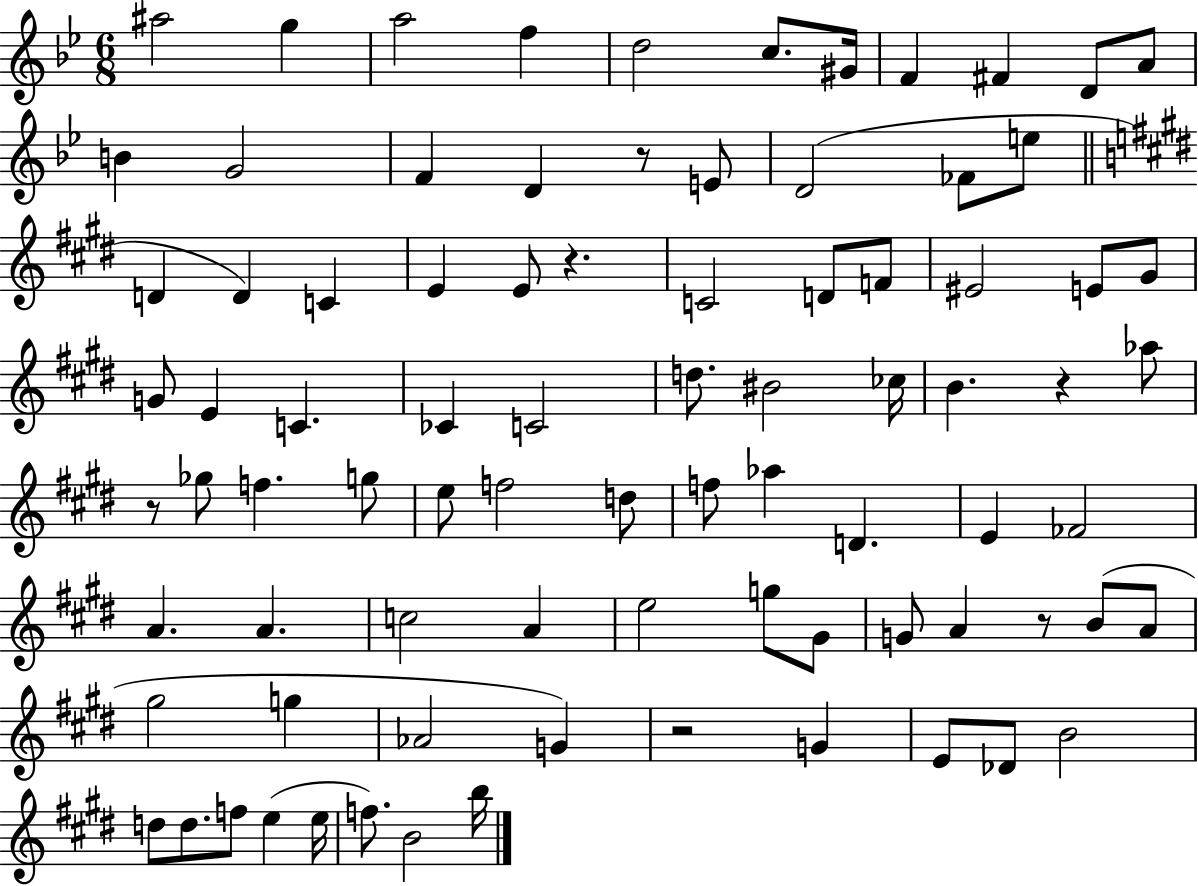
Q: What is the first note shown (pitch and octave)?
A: A#5